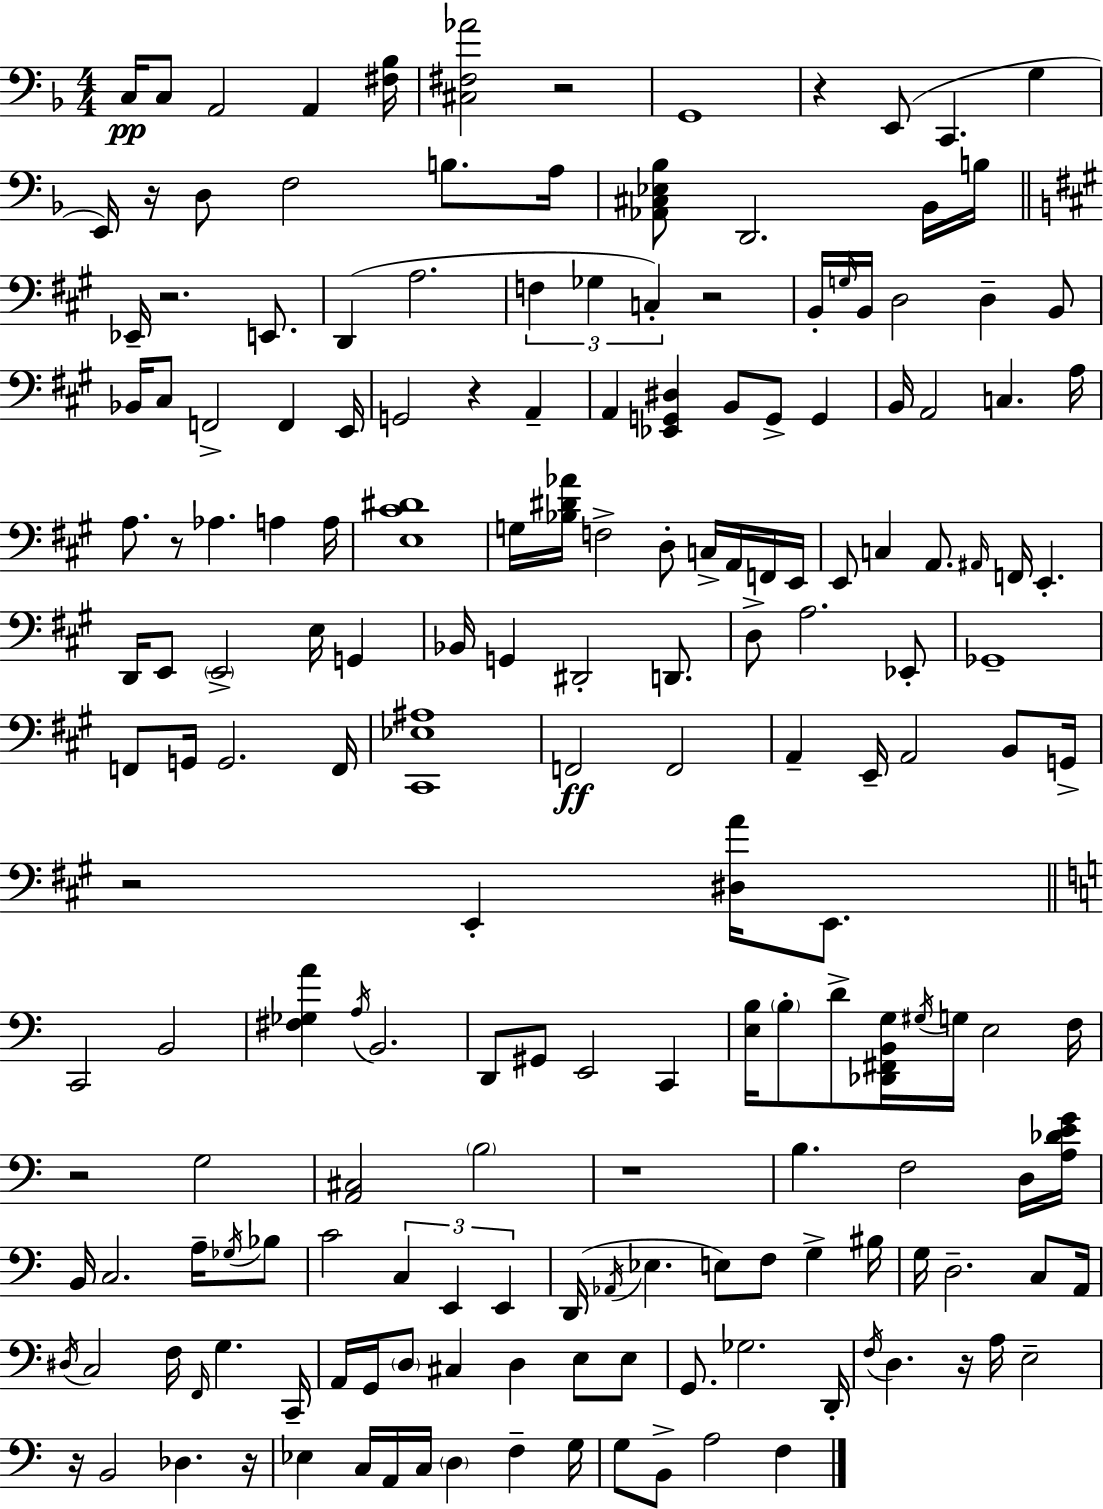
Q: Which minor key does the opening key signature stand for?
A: D minor